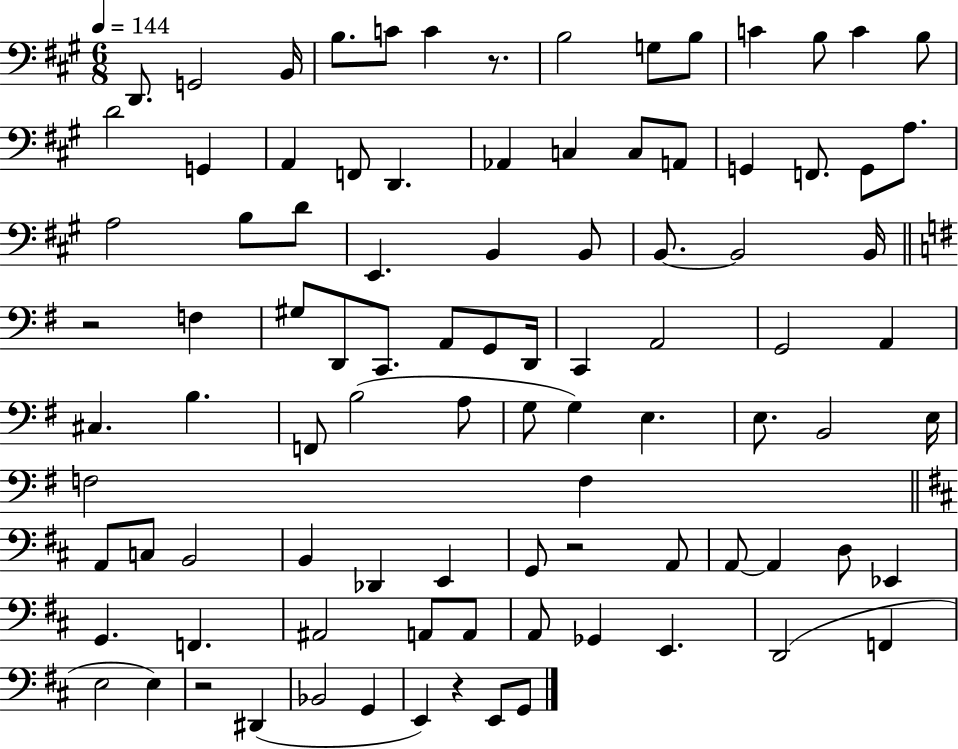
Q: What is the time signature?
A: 6/8